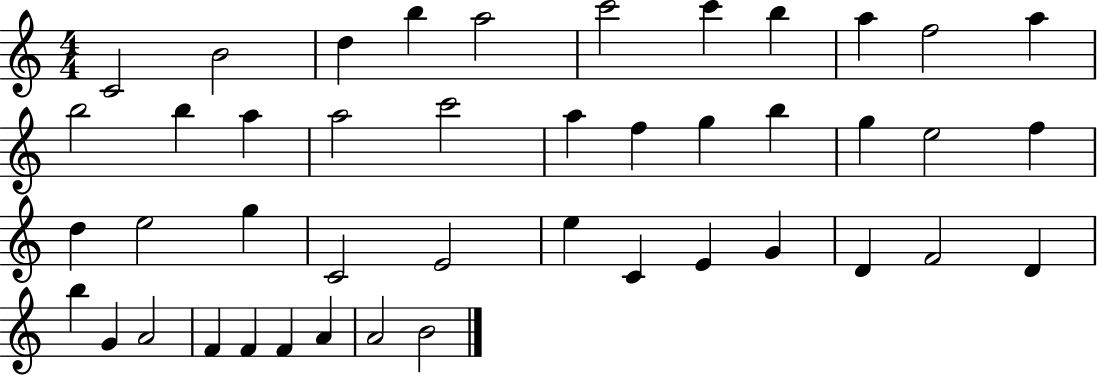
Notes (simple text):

C4/h B4/h D5/q B5/q A5/h C6/h C6/q B5/q A5/q F5/h A5/q B5/h B5/q A5/q A5/h C6/h A5/q F5/q G5/q B5/q G5/q E5/h F5/q D5/q E5/h G5/q C4/h E4/h E5/q C4/q E4/q G4/q D4/q F4/h D4/q B5/q G4/q A4/h F4/q F4/q F4/q A4/q A4/h B4/h